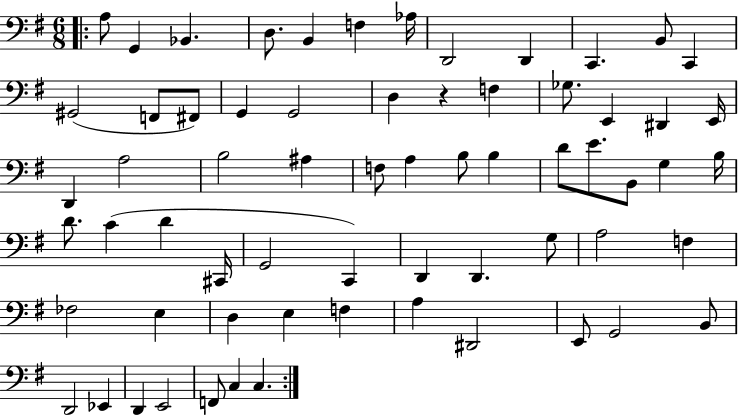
X:1
T:
M:6/8
L:1/8
K:G clef=bass
|: A, G,,2 _B,,3 | D,3/2 B,,2 =F,2 _A,/2 | D,,4 D,,2 | C,,3 B,, C,,2 |
(^G,,4 =F,, ^F,,) | G,,2 G,,4 | D,2 z2 =F,2 | _G,3/2 E,,2 ^D,,2 E,,/2 |
D,,2 A,4 | B,4 ^A,2 | =F, A,2 B, B,2 | D E3/2 B,, G,2 B,/2 |
D3/2 (C2 D2 ^C,,/2 | G,,4 C,,2) | D,,2 D,,3 G, | A,4 =F,2 |
_F,4 E,2 | D,2 E,2 =F,2 | A,2 ^D,,4 | E,, G,,4 B,, |
D,,4 _E,,2 | D,,2 E,,4 | =F,, C,2 C,3 :|